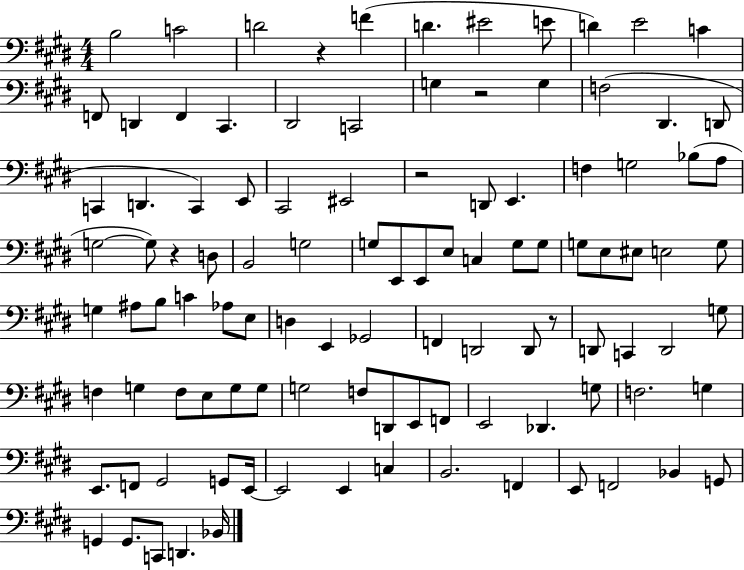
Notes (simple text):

B3/h C4/h D4/h R/q F4/q D4/q. E#4/h E4/e D4/q E4/h C4/q F2/e D2/q F2/q C#2/q. D#2/h C2/h G3/q R/h G3/q F3/h D#2/q. D2/e C2/q D2/q. C2/q E2/e C#2/h E#2/h R/h D2/e E2/q. F3/q G3/h Bb3/e A3/e G3/h G3/e R/q D3/e B2/h G3/h G3/e E2/e E2/e E3/e C3/q G3/e G3/e G3/e E3/e E#3/e E3/h G3/e G3/q A#3/e B3/e C4/q Ab3/e E3/e D3/q E2/q Gb2/h F2/q D2/h D2/e R/e D2/e C2/q D2/h G3/e F3/q G3/q F3/e E3/e G3/e G3/e G3/h F3/e D2/e E2/e F2/e E2/h Db2/q. G3/e F3/h. G3/q E2/e. F2/e G#2/h G2/e E2/s E2/h E2/q C3/q B2/h. F2/q E2/e F2/h Bb2/q G2/e G2/q G2/e. C2/e D2/q. Bb2/s